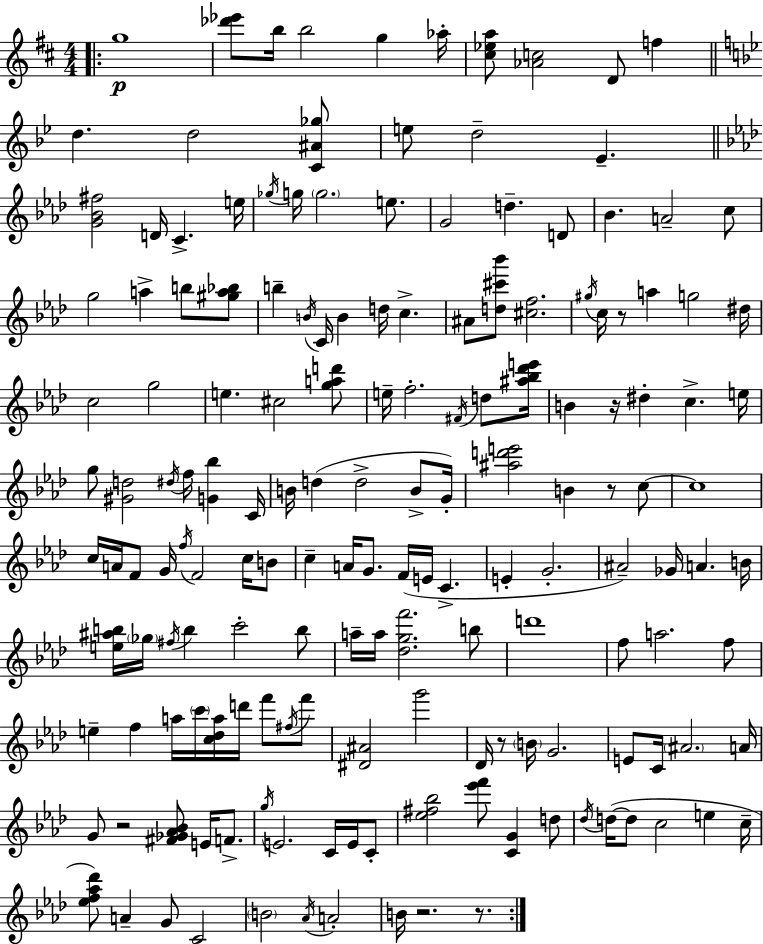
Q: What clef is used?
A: treble